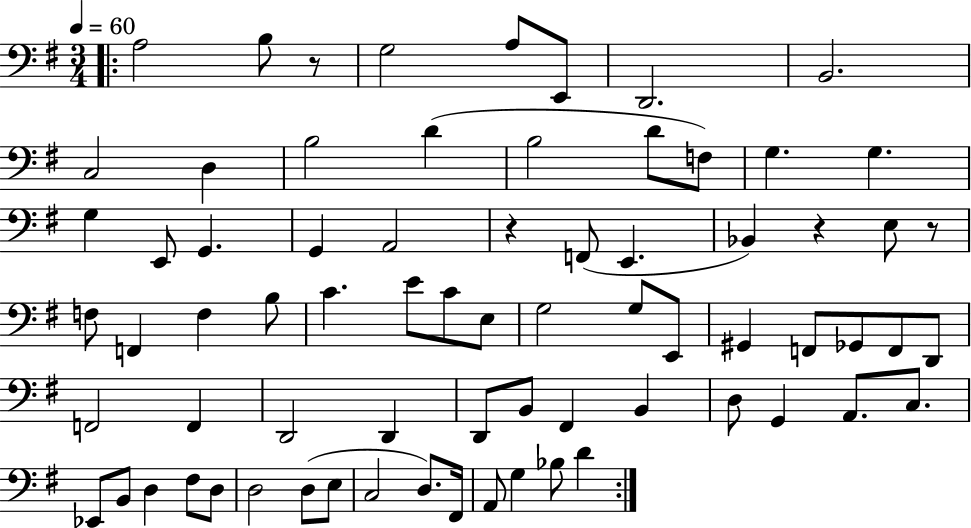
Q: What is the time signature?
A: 3/4